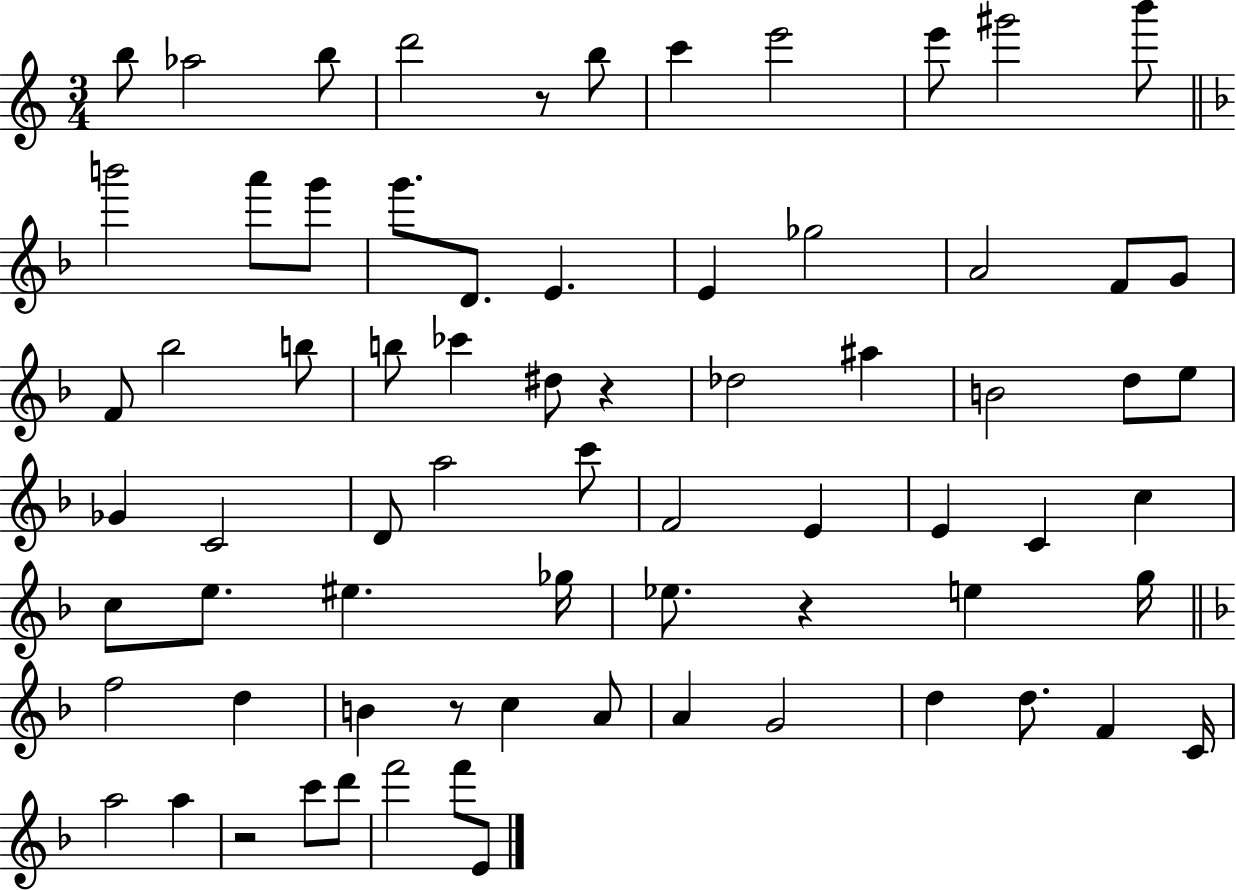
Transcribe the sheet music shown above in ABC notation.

X:1
T:
M:3/4
L:1/8
K:C
b _a4 b | d'4 z b | c'2 e'4 | e' ^g'4 b' ||
K:F
=b'4 a' g' | g'3/2 D3/2 E3 | E2 _g4 | A4 F G |
F b4 =b | =b _c'2 ^d z2 | _d4 ^a2 | =B4 d e |
_G2 C4 | D a4 c' | F4 E2 | E2 C2 c2 |
c e3/2 ^e3 _g/2 | _e3/2 z2 =e2 g/2 ||
K:F
f4 d2 | =B2 z c2 A | A2 G4 | d2 d3/2 F2 C/2 |
a4 a2 | z4 c' d' | f'4 f' E |]